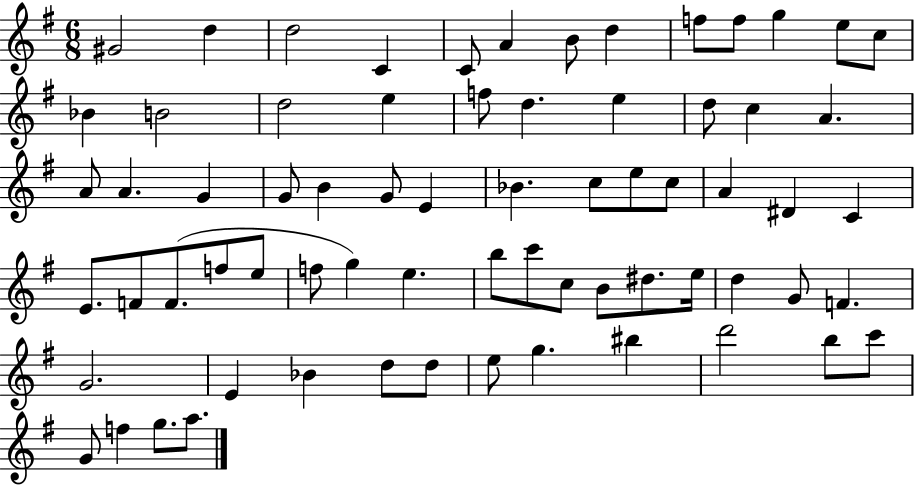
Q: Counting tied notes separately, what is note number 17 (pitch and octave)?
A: E5